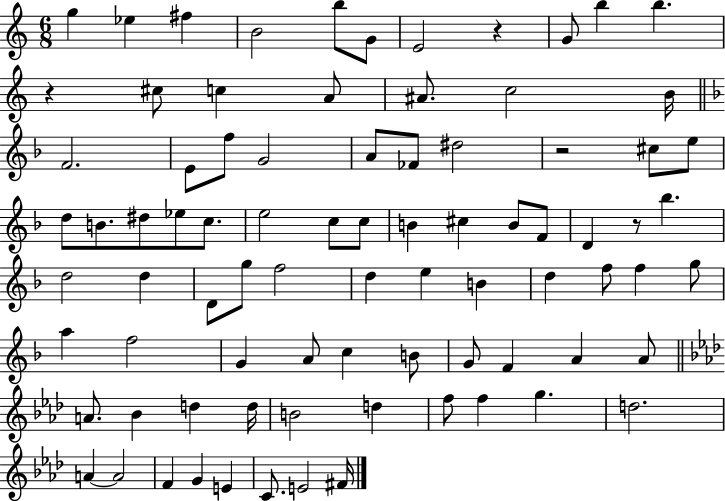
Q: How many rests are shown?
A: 4